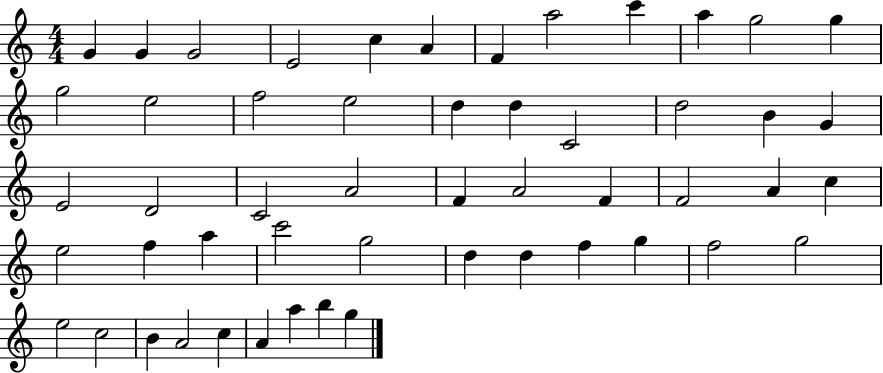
X:1
T:
M:4/4
L:1/8
K:C
G2 G2 G4 | E4 c2 A2 | F2 a4 c'2 | a2 g4 g2 |
g4 e4 | f4 e4 | d2 d2 C4 | d4 B2 G2 |
E4 D4 | C4 A4 | F2 A4 F2 | F4 A2 c2 |
e4 f2 a2 | c'4 g4 | d2 d2 f2 g2 | f4 g4 |
e4 c4 | B2 A4 c2 | A2 a2 b2 g2 |]